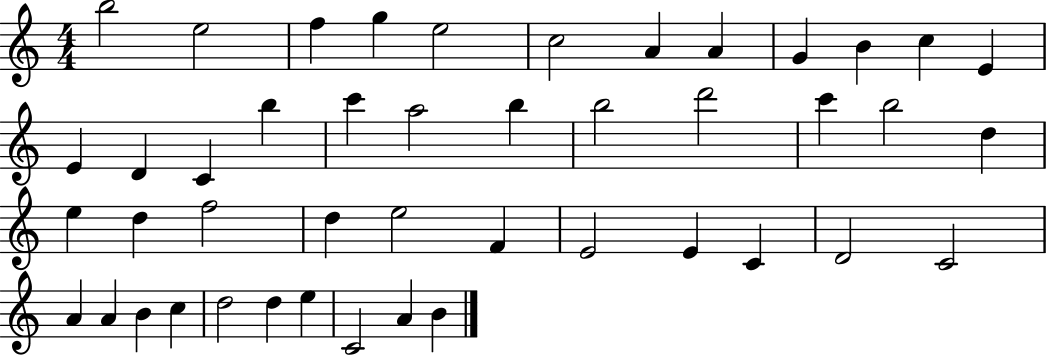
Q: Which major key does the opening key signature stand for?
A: C major